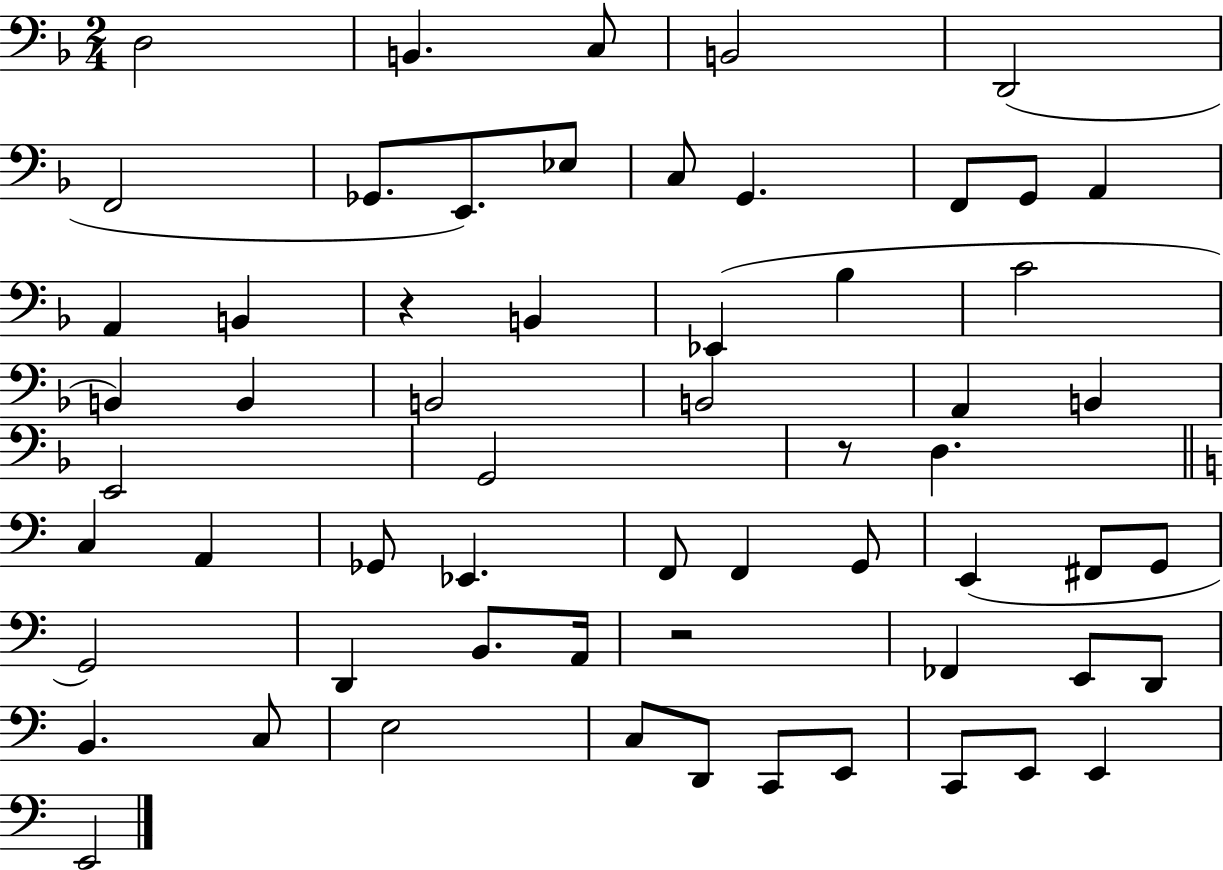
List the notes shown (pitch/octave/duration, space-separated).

D3/h B2/q. C3/e B2/h D2/h F2/h Gb2/e. E2/e. Eb3/e C3/e G2/q. F2/e G2/e A2/q A2/q B2/q R/q B2/q Eb2/q Bb3/q C4/h B2/q B2/q B2/h B2/h A2/q B2/q E2/h G2/h R/e D3/q. C3/q A2/q Gb2/e Eb2/q. F2/e F2/q G2/e E2/q F#2/e G2/e G2/h D2/q B2/e. A2/s R/h Fb2/q E2/e D2/e B2/q. C3/e E3/h C3/e D2/e C2/e E2/e C2/e E2/e E2/q E2/h